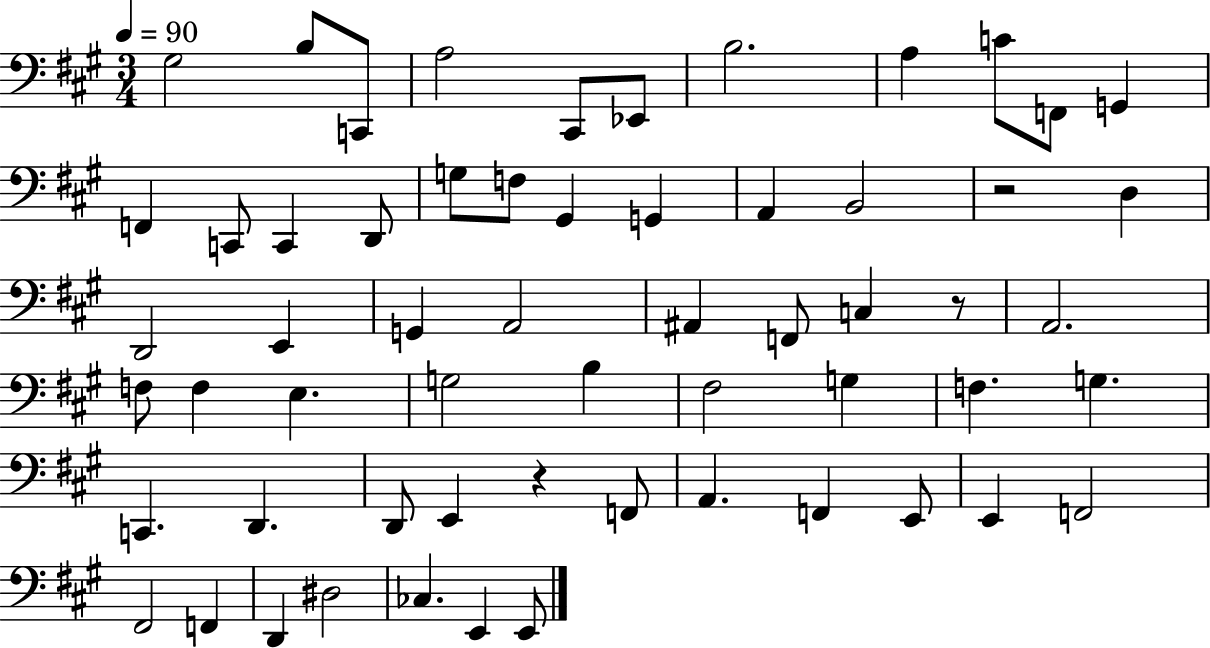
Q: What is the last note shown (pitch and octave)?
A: E2